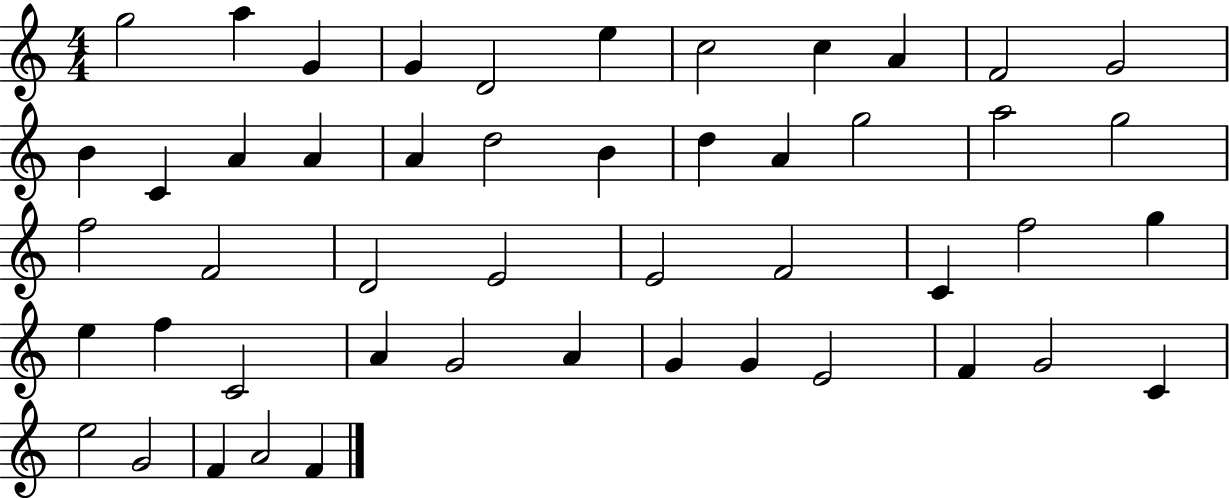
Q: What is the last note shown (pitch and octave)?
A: F4